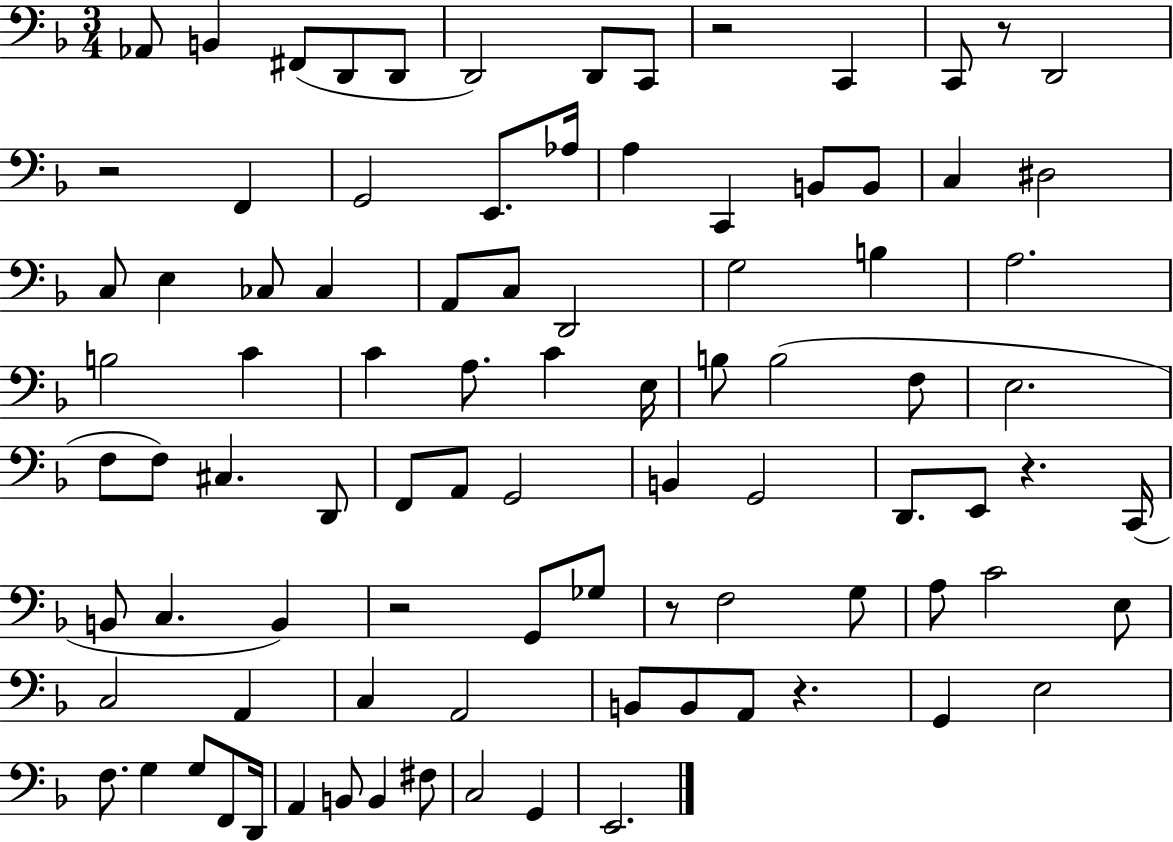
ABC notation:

X:1
T:
M:3/4
L:1/8
K:F clef=bass
_A,, =B,,2 (^F,, D,, D,, | D,,4) D,, C,, | z4 C,,2 | C,, z D,,4 |
z4 F,,2 | G,,4 E,,3/2 _A,/2 | A,2 C,,2 =B,, =B,, | C,2 ^D,4 |
C, E,2 _C, _C,2 | A,, C, D,,4 | G,4 =B,2 | A,6 |
=B,4 C2 | C2 A,3/2 C2 E,/2 | =B, (=B,4 F, | E,6 |
F, F,) ^C,3 D,, | F,, A,, G,,4 | =B,,2 G,,4 | D,,3/2 E,, z3 (C,,/2 |
=B,, C,3 =B,,2) | z4 G,, _G, | z F,4 G, | A, C4 E, |
C,4 A,,2 | C,2 A,,4 | =B,, =B,, A,, z3 | G,,2 E,4 |
F,3/2 G,2 G, F,, D,,/2 | A,,2 =B,, =B,,2 ^F, | C,4 G,,2 | E,,6 |]